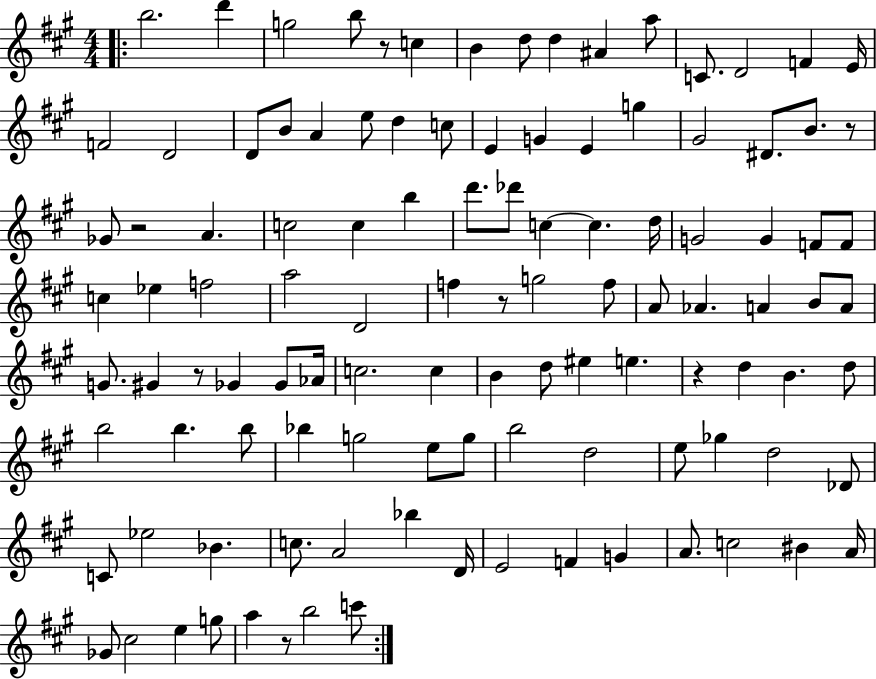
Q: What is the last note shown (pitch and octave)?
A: C6